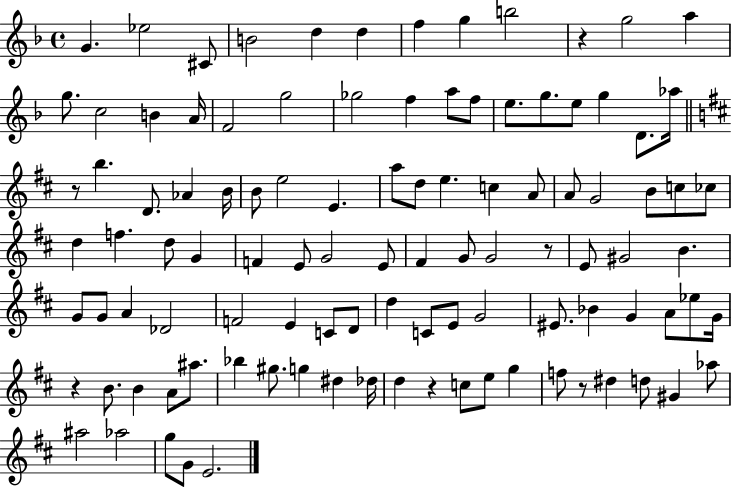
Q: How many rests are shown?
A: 6